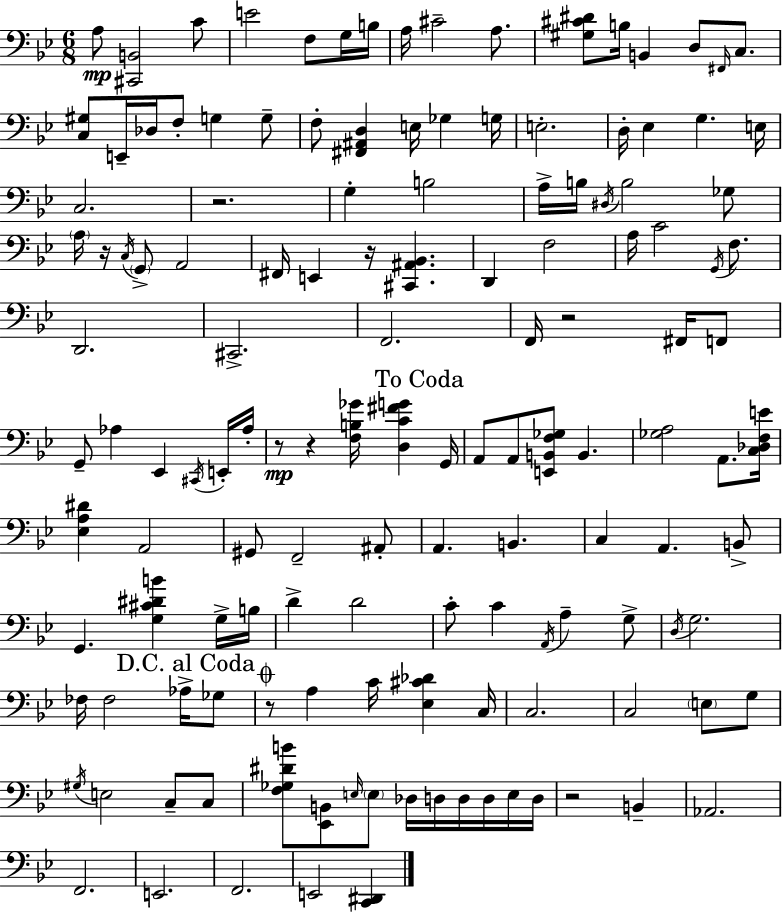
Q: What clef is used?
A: bass